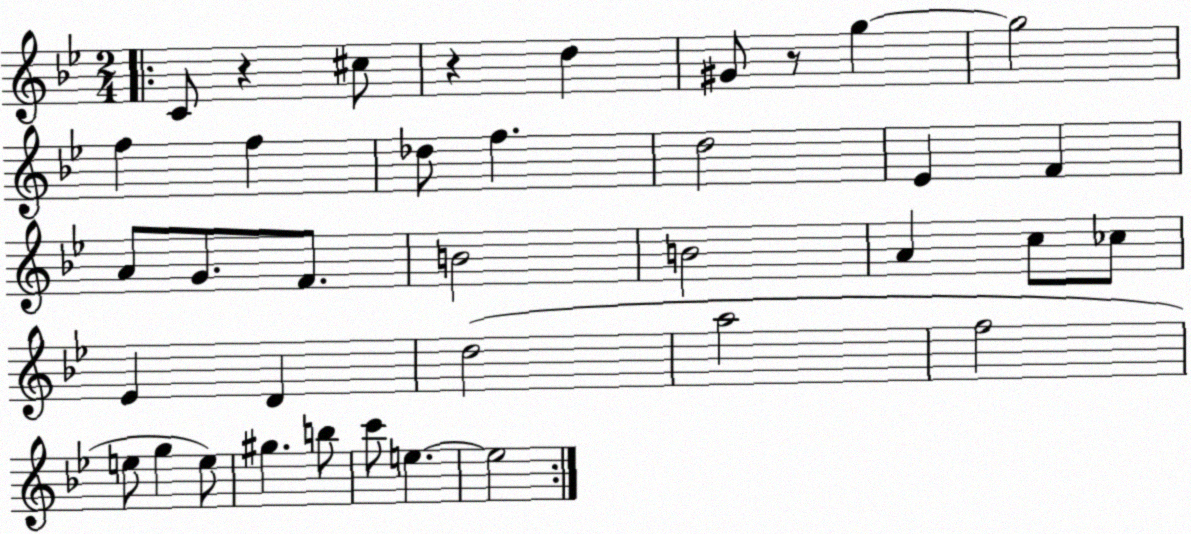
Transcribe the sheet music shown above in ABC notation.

X:1
T:
M:2/4
L:1/8
K:Bb
|: C z2 ^c | z2 d2 | ^G z =g2- | g4 |
f2 f2 | _d f3 | d4 | E2 F2 |
A G3/2 F3/2 | =B4 | =B4 | A2 c _c |
E2 D2 | (d4 | a4 | f4 |
=e g2 =e) | ^g3 =b | c' =e3- | =e4 :|